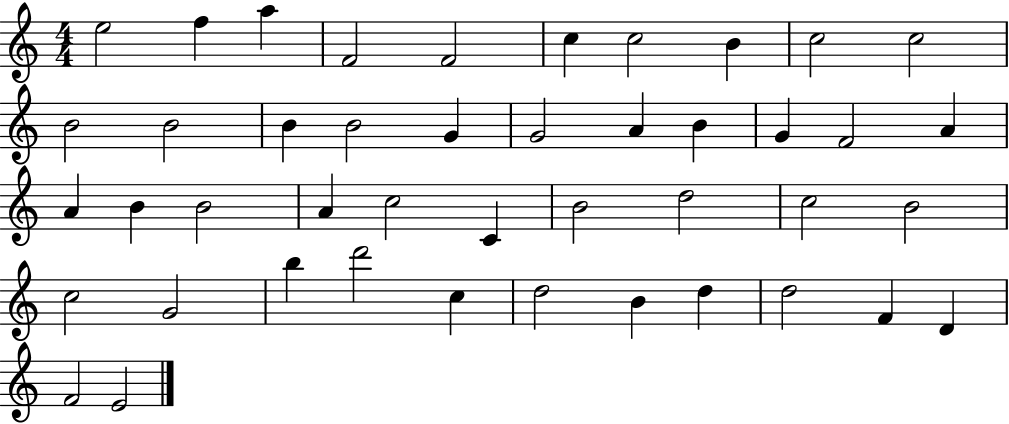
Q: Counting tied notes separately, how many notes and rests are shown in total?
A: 44